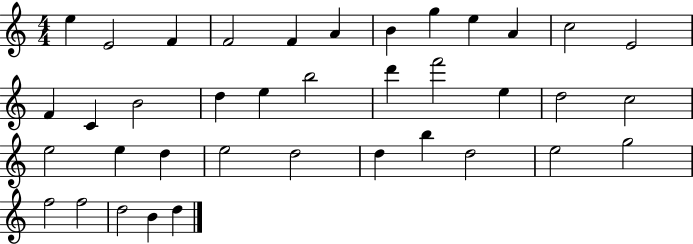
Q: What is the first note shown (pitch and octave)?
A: E5